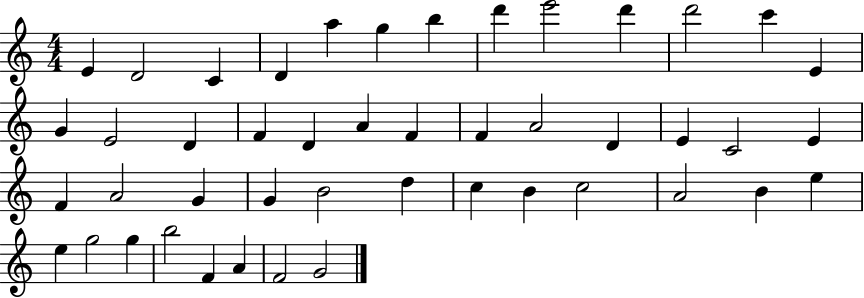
E4/q D4/h C4/q D4/q A5/q G5/q B5/q D6/q E6/h D6/q D6/h C6/q E4/q G4/q E4/h D4/q F4/q D4/q A4/q F4/q F4/q A4/h D4/q E4/q C4/h E4/q F4/q A4/h G4/q G4/q B4/h D5/q C5/q B4/q C5/h A4/h B4/q E5/q E5/q G5/h G5/q B5/h F4/q A4/q F4/h G4/h